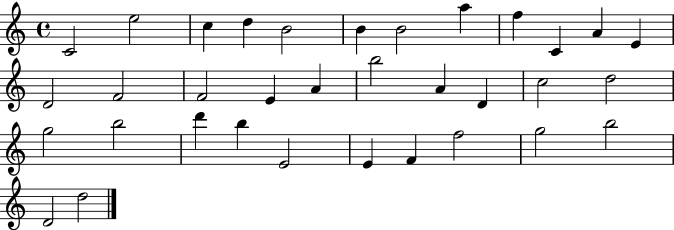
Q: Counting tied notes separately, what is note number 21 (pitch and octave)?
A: C5